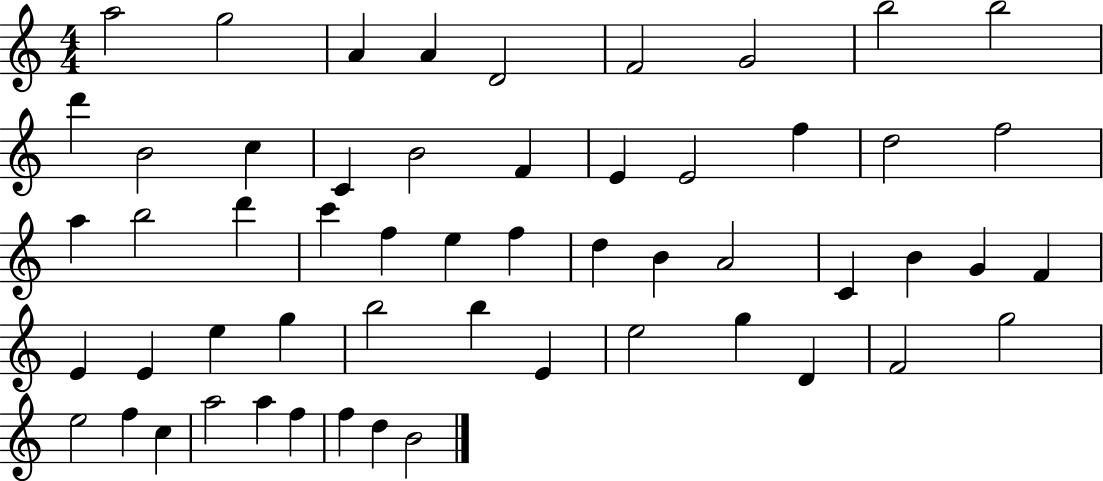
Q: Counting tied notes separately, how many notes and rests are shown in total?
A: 55